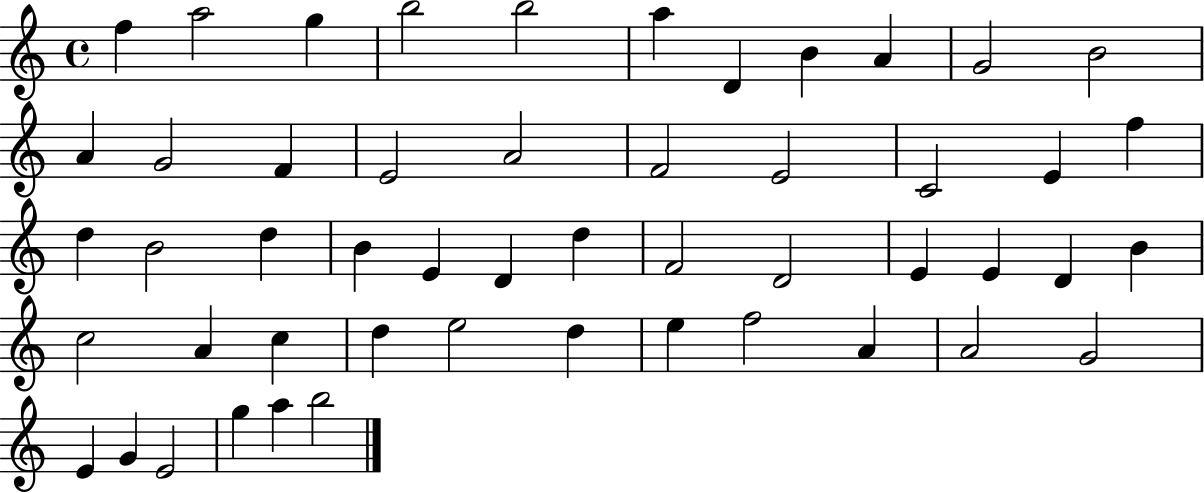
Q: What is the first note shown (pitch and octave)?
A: F5